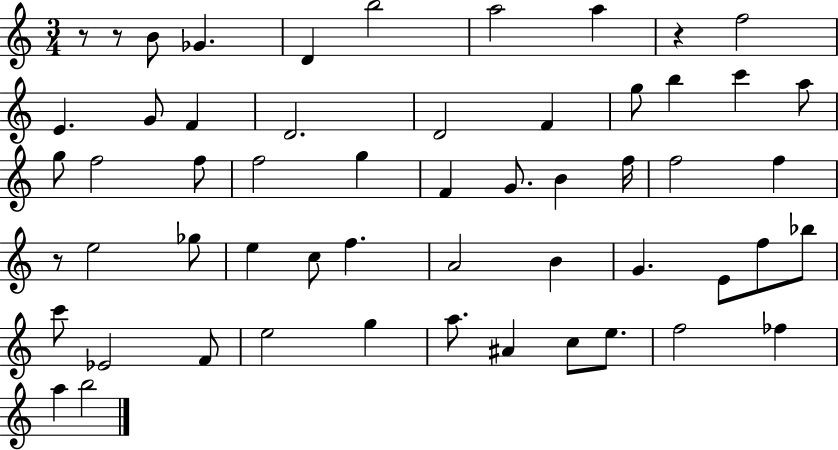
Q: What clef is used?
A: treble